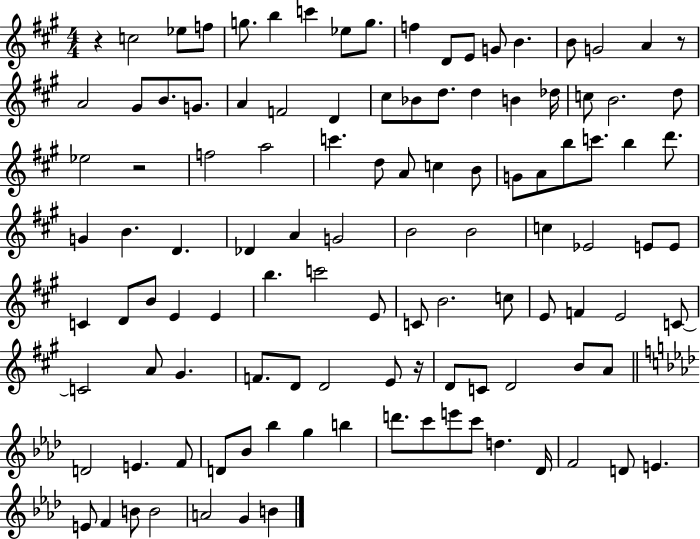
{
  \clef treble
  \numericTimeSignature
  \time 4/4
  \key a \major
  r4 c''2 ees''8 f''8 | g''8. b''4 c'''4 ees''8 g''8. | f''4 d'8 e'8 g'8 b'4. | b'8 g'2 a'4 r8 | \break a'2 gis'8 b'8. g'8. | a'4 f'2 d'4 | cis''8 bes'8 d''8. d''4 b'4 des''16 | c''8 b'2. d''8 | \break ees''2 r2 | f''2 a''2 | c'''4. d''8 a'8 c''4 b'8 | g'8 a'8 b''8 c'''8. b''4 d'''8. | \break g'4 b'4. d'4. | des'4 a'4 g'2 | b'2 b'2 | c''4 ees'2 e'8 e'8 | \break c'4 d'8 b'8 e'4 e'4 | b''4. c'''2 e'8 | c'8 b'2. c''8 | e'8 f'4 e'2 c'8~ | \break c'2 a'8 gis'4. | f'8. d'8 d'2 e'8 r16 | d'8 c'8 d'2 b'8 a'8 | \bar "||" \break \key aes \major d'2 e'4. f'8 | d'8 bes'8 bes''4 g''4 b''4 | d'''8. c'''8 e'''8 c'''8 d''4. des'16 | f'2 d'8 e'4. | \break e'8 f'4 b'8 b'2 | a'2 g'4 b'4 | \bar "|."
}